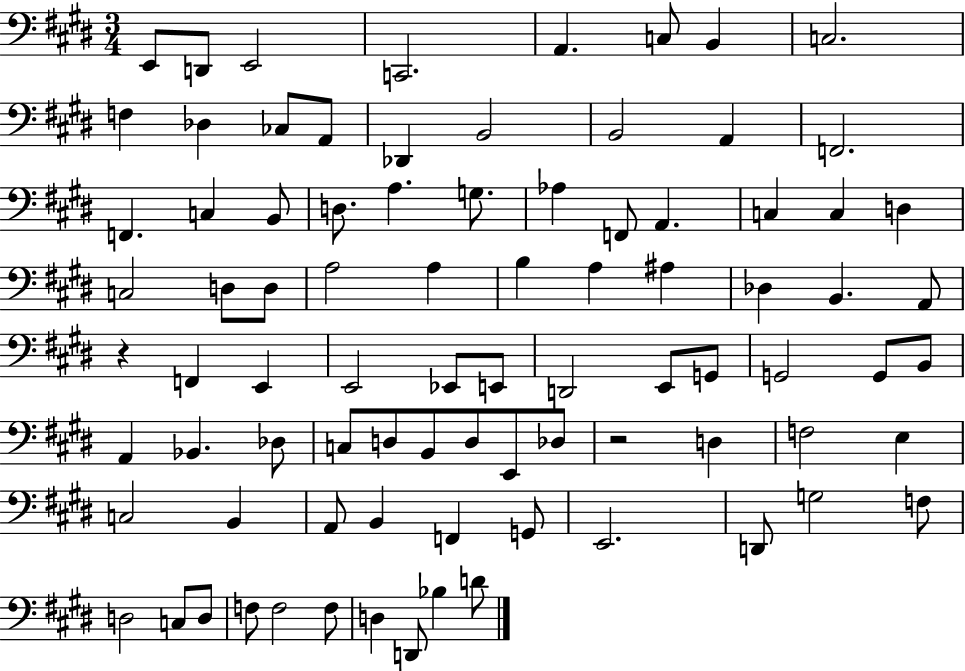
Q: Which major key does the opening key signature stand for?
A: E major